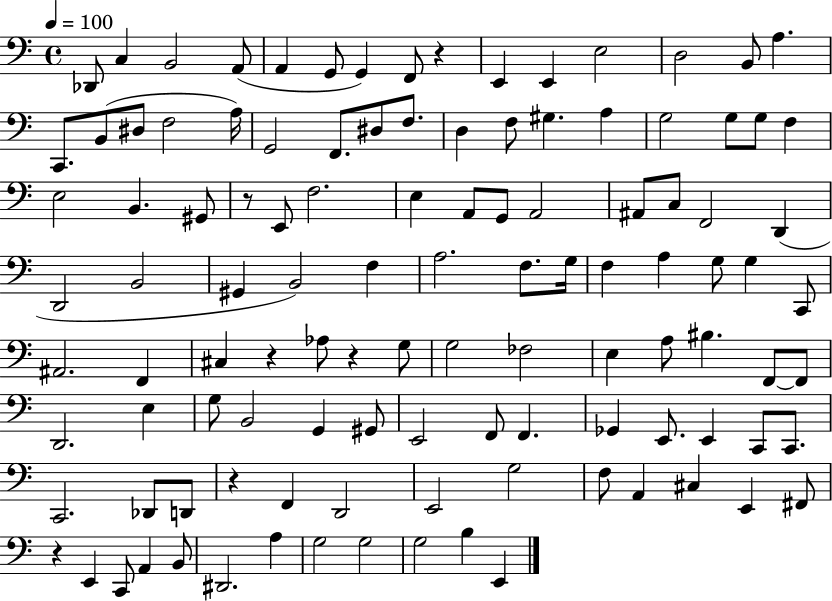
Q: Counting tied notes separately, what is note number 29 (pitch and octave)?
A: G3